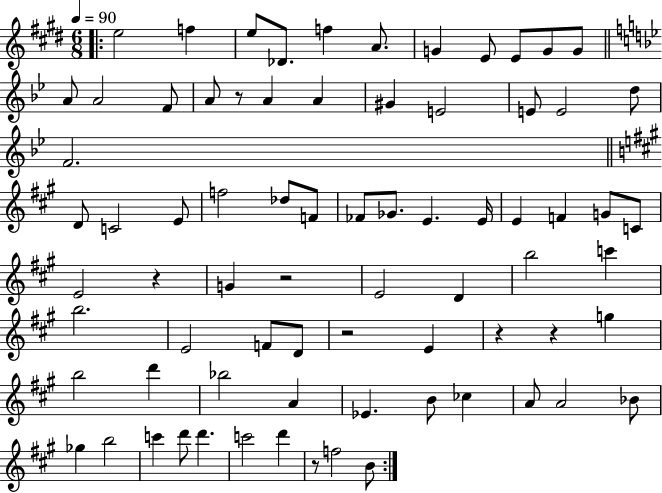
{
  \clef treble
  \numericTimeSignature
  \time 6/8
  \key e \major
  \tempo 4 = 90
  \repeat volta 2 { \bar ".|:" e''2 f''4 | e''8 des'8. f''4 a'8. | g'4 e'8 e'8 g'8 g'8 | \bar "||" \break \key bes \major a'8 a'2 f'8 | a'8 r8 a'4 a'4 | gis'4 e'2 | e'8 e'2 d''8 | \break f'2. | \bar "||" \break \key a \major d'8 c'2 e'8 | f''2 des''8 f'8 | fes'8 ges'8. e'4. e'16 | e'4 f'4 g'8 c'8 | \break e'2 r4 | g'4 r2 | e'2 d'4 | b''2 c'''4 | \break b''2. | e'2 f'8 d'8 | r2 e'4 | r4 r4 g''4 | \break b''2 d'''4 | bes''2 a'4 | ees'4. b'8 ces''4 | a'8 a'2 bes'8 | \break ges''4 b''2 | c'''4 d'''8 d'''4. | c'''2 d'''4 | r8 f''2 b'8 | \break }
}